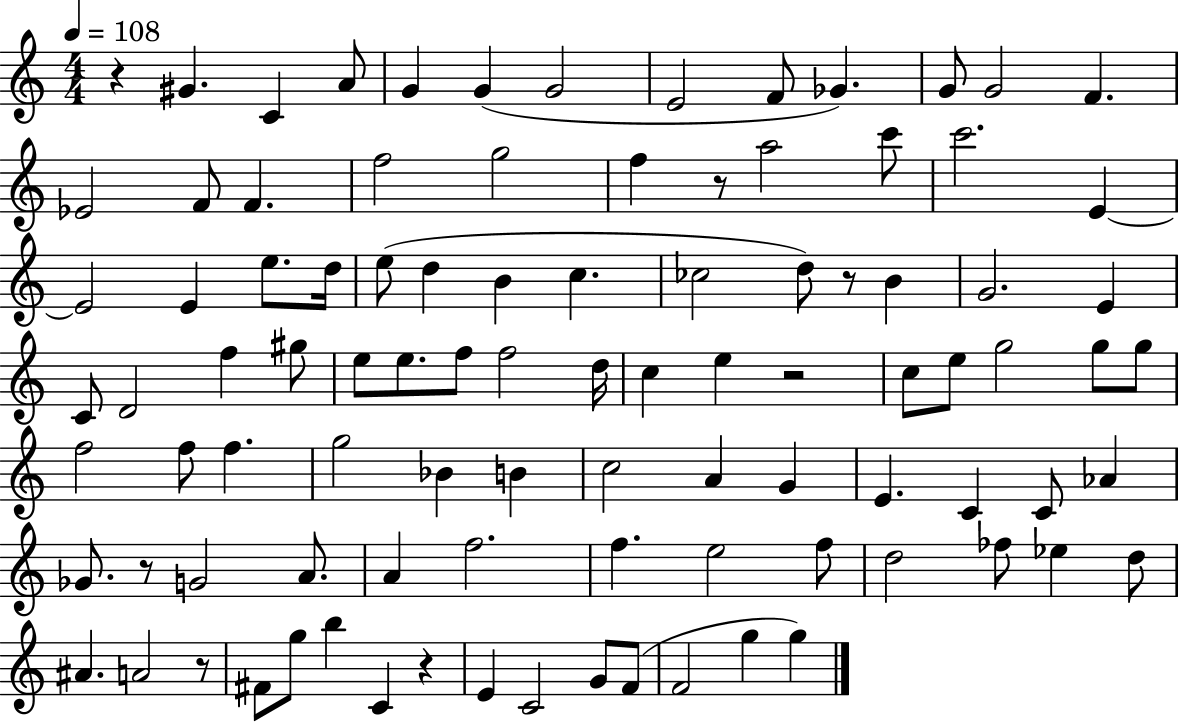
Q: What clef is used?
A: treble